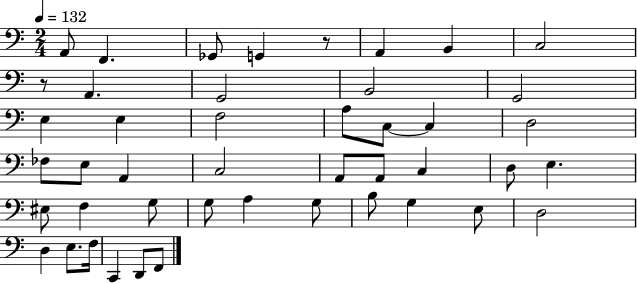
{
  \clef bass
  \numericTimeSignature
  \time 2/4
  \key c \major
  \tempo 4 = 132
  a,8 f,4. | ges,8 g,4 r8 | a,4 b,4 | c2 | \break r8 a,4. | g,2 | b,2 | g,2 | \break e4 e4 | f2 | a8 c8~ c4 | d2 | \break fes8 e8 a,4 | c2 | a,8 a,8 c4 | d8 e4. | \break eis8 f4 g8 | g8 a4 g8 | b8 g4 e8 | d2 | \break d4 e8. f16 | c,4 d,8 f,8 | \bar "|."
}